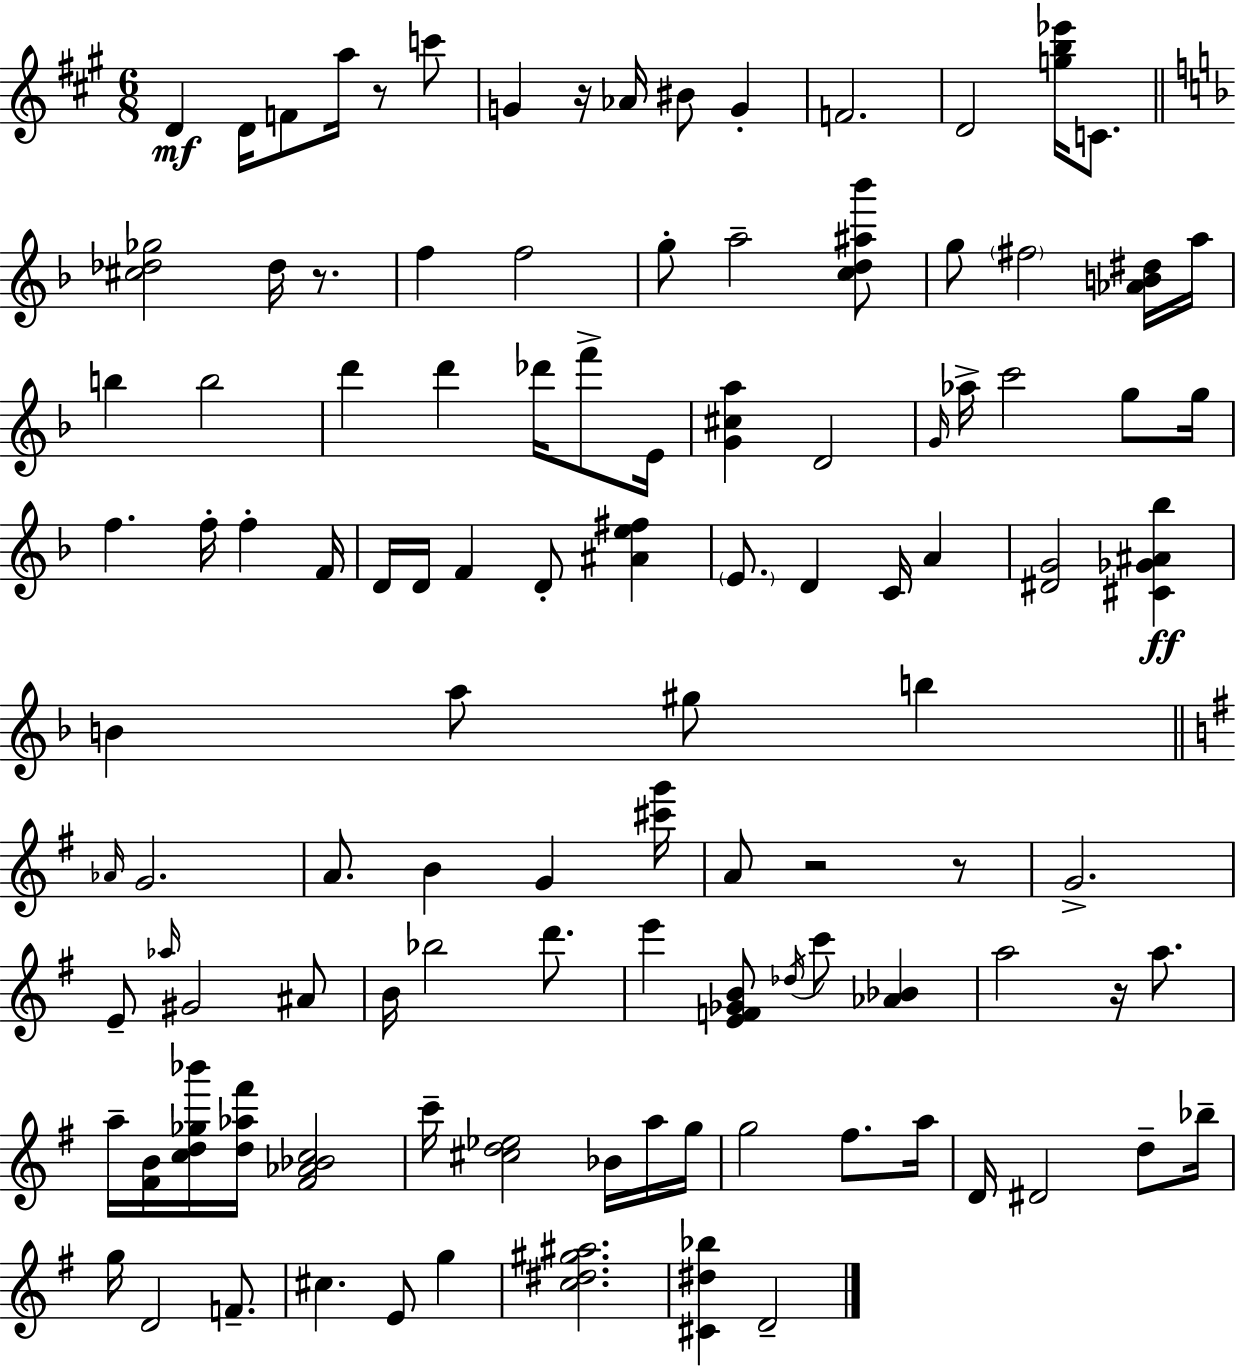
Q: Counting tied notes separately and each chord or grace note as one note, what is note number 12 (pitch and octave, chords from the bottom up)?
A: [G5,B5,Eb6]